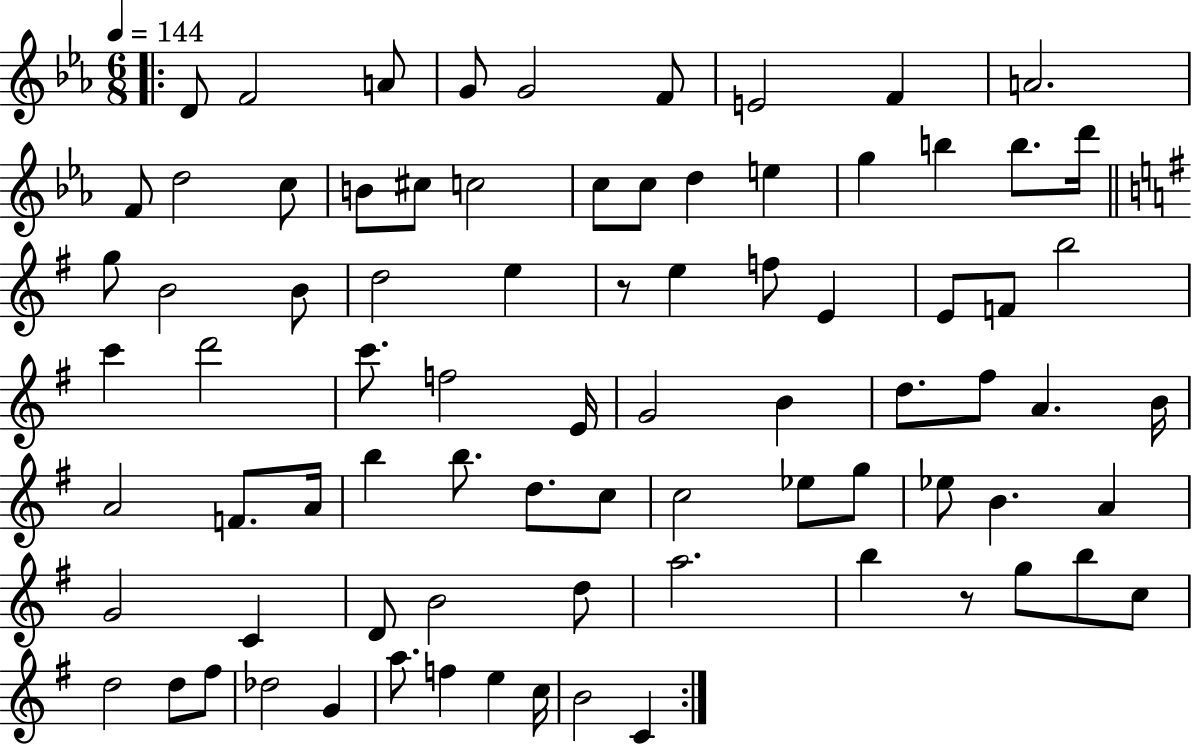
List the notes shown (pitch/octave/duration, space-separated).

D4/e F4/h A4/e G4/e G4/h F4/e E4/h F4/q A4/h. F4/e D5/h C5/e B4/e C#5/e C5/h C5/e C5/e D5/q E5/q G5/q B5/q B5/e. D6/s G5/e B4/h B4/e D5/h E5/q R/e E5/q F5/e E4/q E4/e F4/e B5/h C6/q D6/h C6/e. F5/h E4/s G4/h B4/q D5/e. F#5/e A4/q. B4/s A4/h F4/e. A4/s B5/q B5/e. D5/e. C5/e C5/h Eb5/e G5/e Eb5/e B4/q. A4/q G4/h C4/q D4/e B4/h D5/e A5/h. B5/q R/e G5/e B5/e C5/e D5/h D5/e F#5/e Db5/h G4/q A5/e. F5/q E5/q C5/s B4/h C4/q